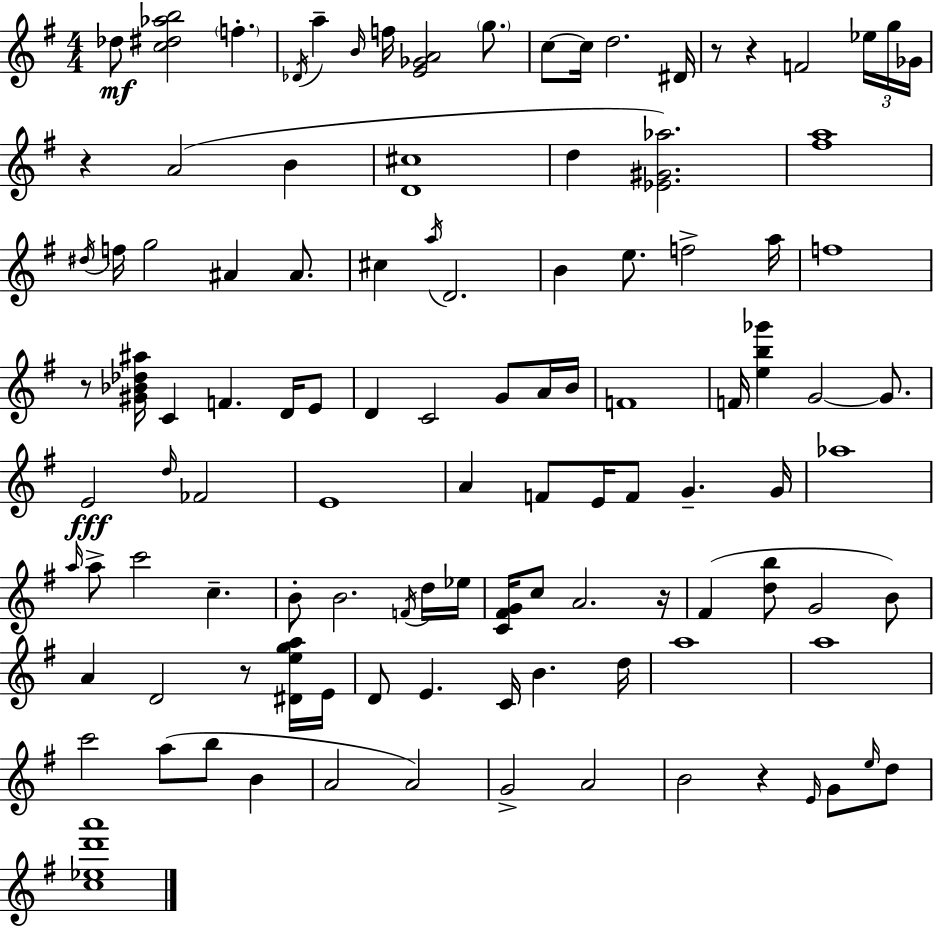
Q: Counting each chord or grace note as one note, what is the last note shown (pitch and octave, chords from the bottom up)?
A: [C5,Eb5,D6,A6]